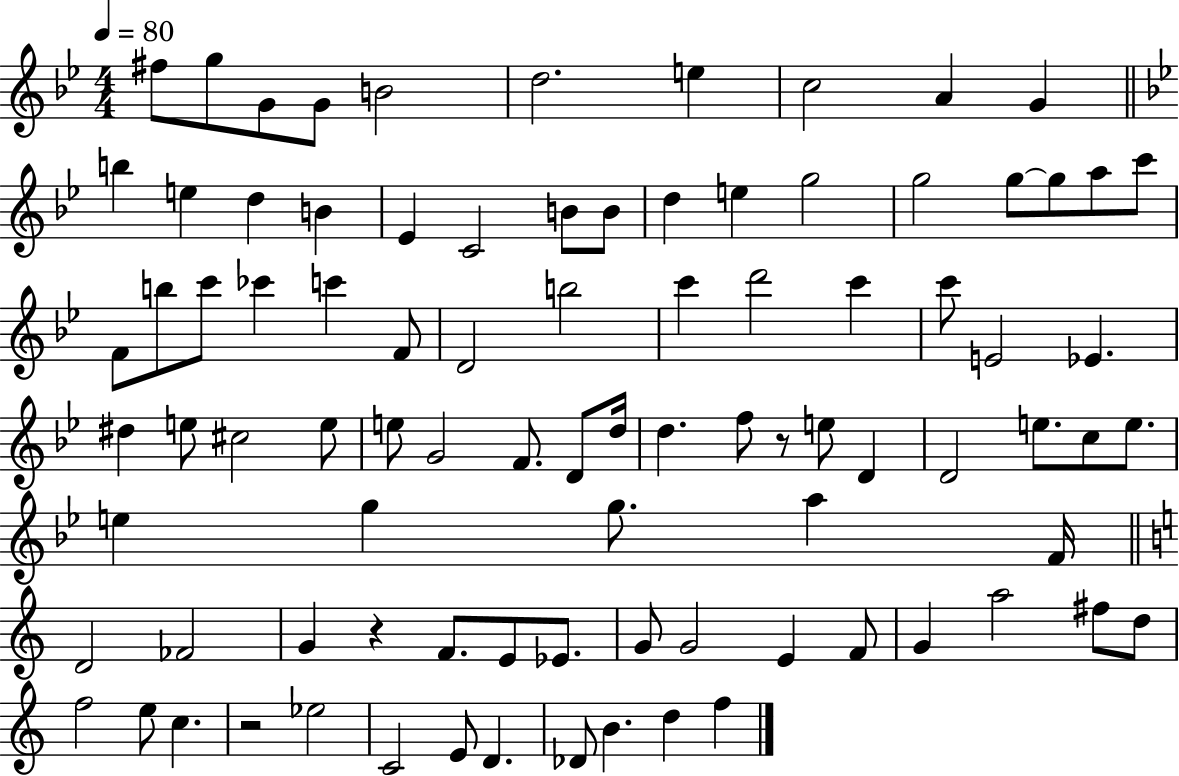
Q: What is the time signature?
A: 4/4